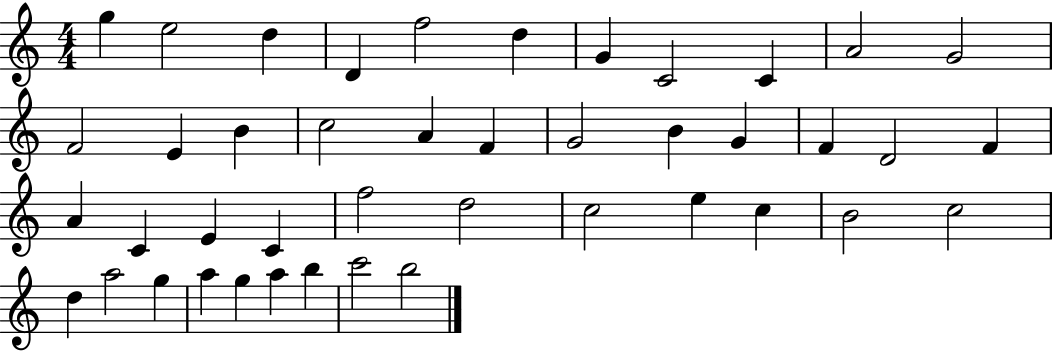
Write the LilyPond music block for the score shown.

{
  \clef treble
  \numericTimeSignature
  \time 4/4
  \key c \major
  g''4 e''2 d''4 | d'4 f''2 d''4 | g'4 c'2 c'4 | a'2 g'2 | \break f'2 e'4 b'4 | c''2 a'4 f'4 | g'2 b'4 g'4 | f'4 d'2 f'4 | \break a'4 c'4 e'4 c'4 | f''2 d''2 | c''2 e''4 c''4 | b'2 c''2 | \break d''4 a''2 g''4 | a''4 g''4 a''4 b''4 | c'''2 b''2 | \bar "|."
}